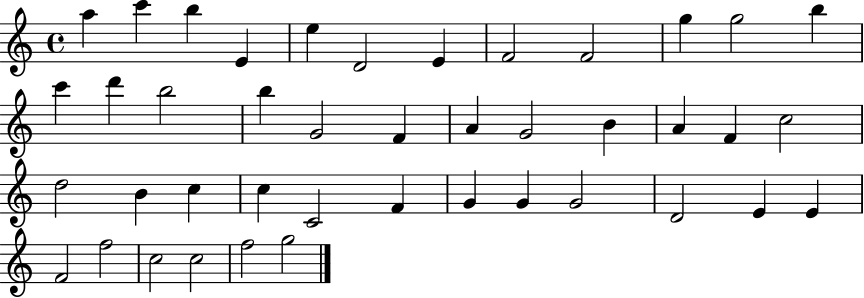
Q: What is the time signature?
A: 4/4